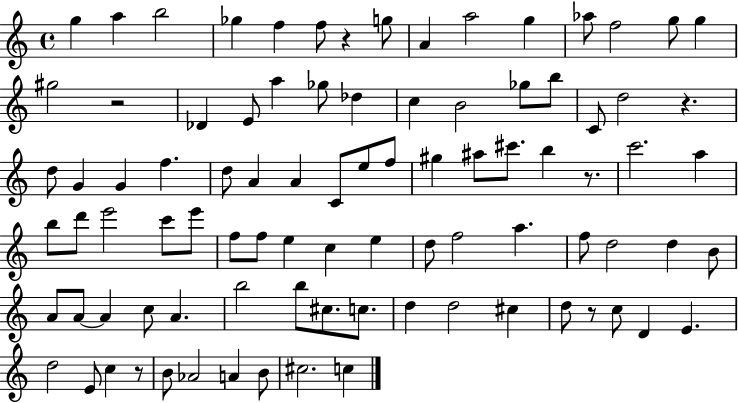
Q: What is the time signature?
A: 4/4